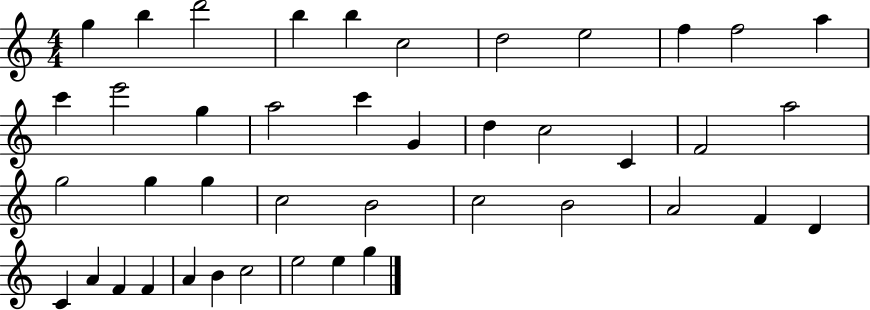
{
  \clef treble
  \numericTimeSignature
  \time 4/4
  \key c \major
  g''4 b''4 d'''2 | b''4 b''4 c''2 | d''2 e''2 | f''4 f''2 a''4 | \break c'''4 e'''2 g''4 | a''2 c'''4 g'4 | d''4 c''2 c'4 | f'2 a''2 | \break g''2 g''4 g''4 | c''2 b'2 | c''2 b'2 | a'2 f'4 d'4 | \break c'4 a'4 f'4 f'4 | a'4 b'4 c''2 | e''2 e''4 g''4 | \bar "|."
}